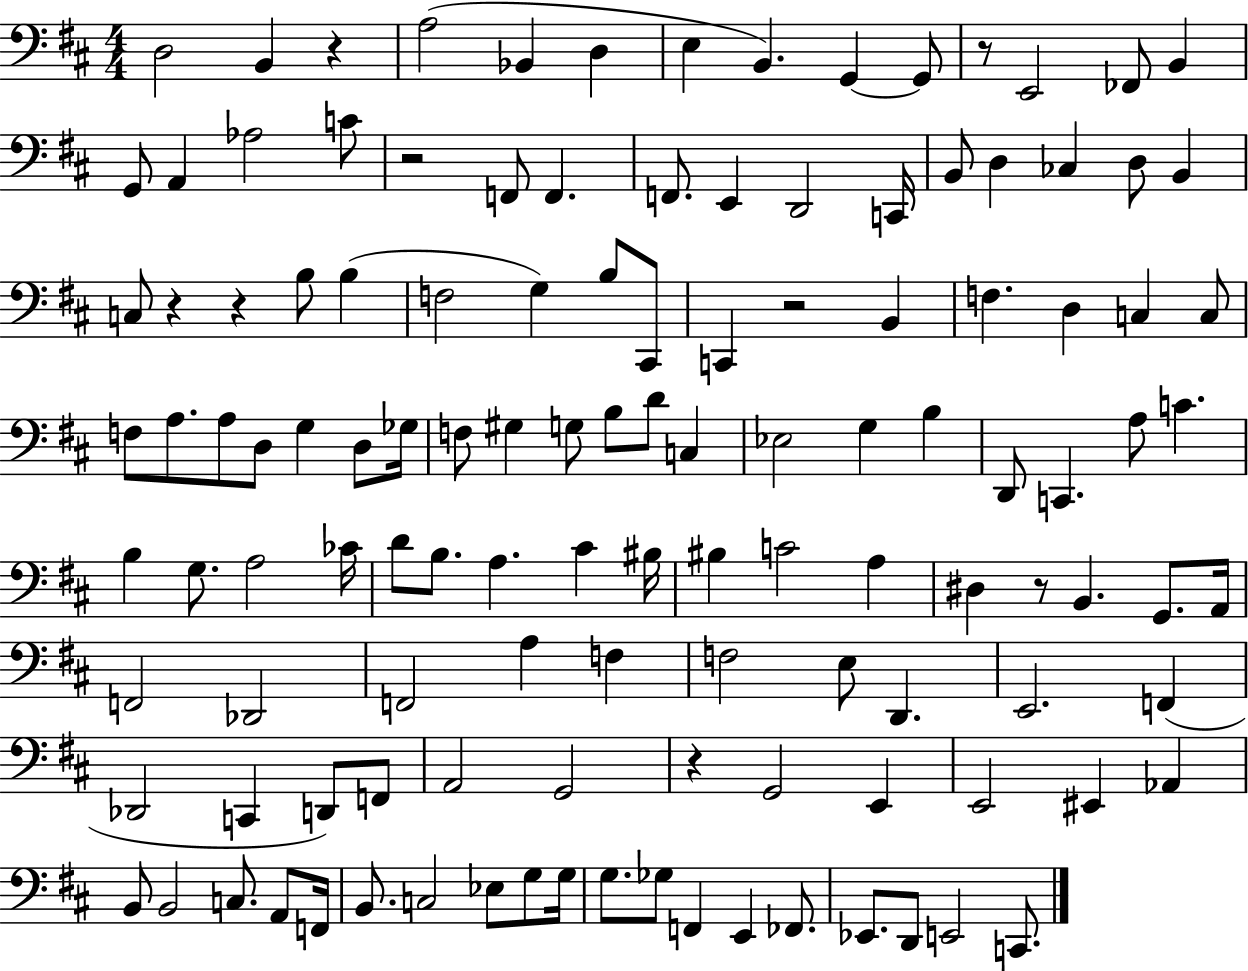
X:1
T:
M:4/4
L:1/8
K:D clef=bass
D,4 B,,2 z2 | (A,4 _B,,2 D,2 | E,2 B,,3) G,,2- G,, | z E,,4 _F,, B,,2 |
G,, A,,2 _A,4 =C | z4 =F,, =F,,3 | =F,,3/2 E,,2 D,,4 =C,,/2 | B,, D,2 _C,2 D, B,,2 |
=C, z2 z2 B, (B,2 | =F,4 G,2) B, C,, | =C,,2 z4 B,,2 | =F,3 D,2 =C,2 =C, |
=F, A,3/2 A, D, G,2 D, _G,/2 | =F, ^G,2 =G, B, D =C,2 | _E,4 G,2 B,2 | D,, =C,,3 A, =C3 |
B,2 G,3/2 A,4 _C/2 | D B,3/2 A,3 C2 ^B,/2 | ^B,2 =C4 A,2 | ^D,2 z B,,3 G,,3/2 A,,/2 |
=F,,4 _D,,4 | =F,,4 A,2 =F,2 | =F,4 E, D,,3 | E,,6 (=F,,2 |
_D,,4 =C,,2 =D,,) =F,, | A,,4 G,,4 | z2 G,,4 E,,2 | E,,4 ^E,,2 _A,,2 |
B,, B,,4 =C,3/2 A,, =F,,/2 | B,,3/2 =C,4 _E, G, G,/2 | G,3/2 _G, =F,,2 E,,2 _F,,3/2 | _E,,3/2 D,, =E,,4 =C,,3/2 |]